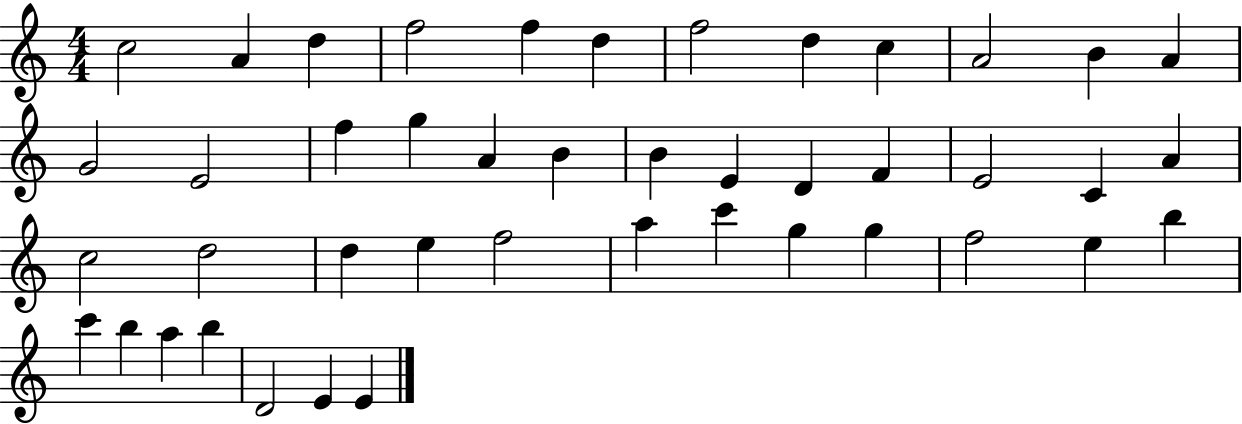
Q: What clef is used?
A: treble